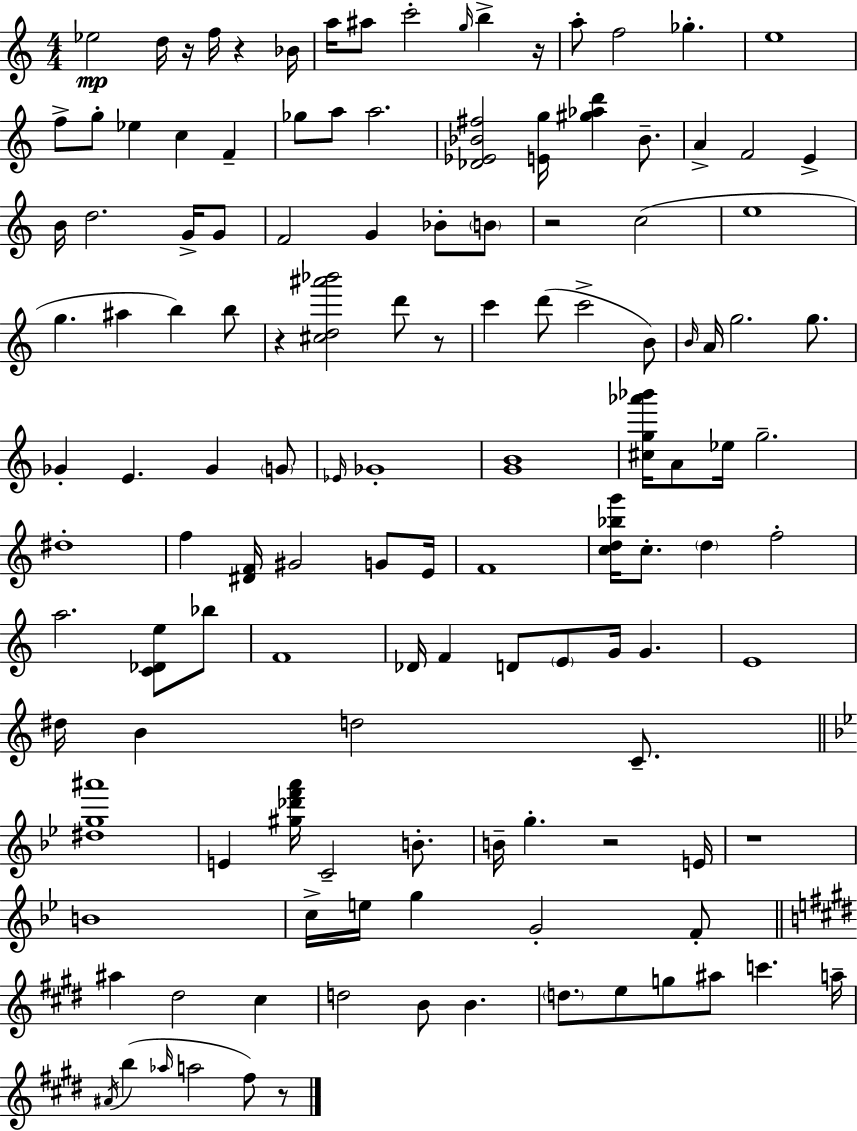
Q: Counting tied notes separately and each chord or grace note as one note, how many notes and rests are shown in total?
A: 129